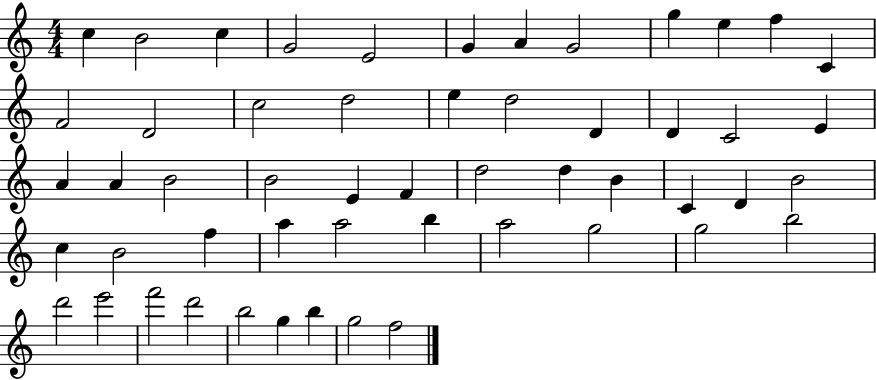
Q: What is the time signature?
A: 4/4